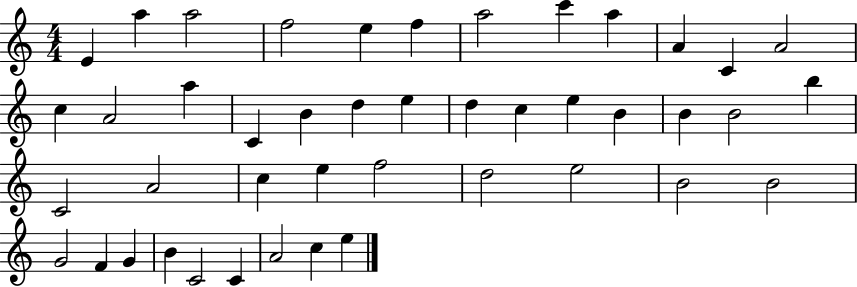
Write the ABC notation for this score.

X:1
T:
M:4/4
L:1/8
K:C
E2 a2 a4 | f4 e2 f2 | a4 c'2 a2 | A2 C2 A4 |
c2 A4 a2 | C2 B2 d2 e2 | d2 c2 e2 B2 | B2 B4 b2 |
C4 A4 | c2 e2 f4 | d4 e4 | B4 B4 |
G4 F2 G2 | B2 C4 C2 | A4 c2 e2 |]